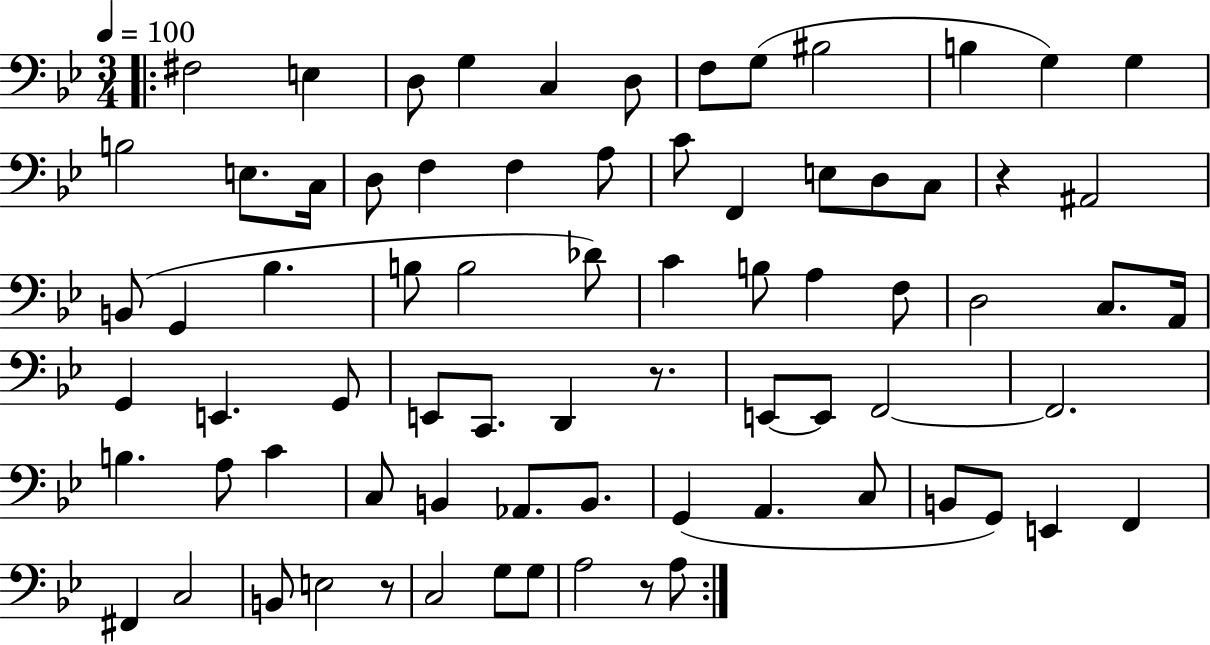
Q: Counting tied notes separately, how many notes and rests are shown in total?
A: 75